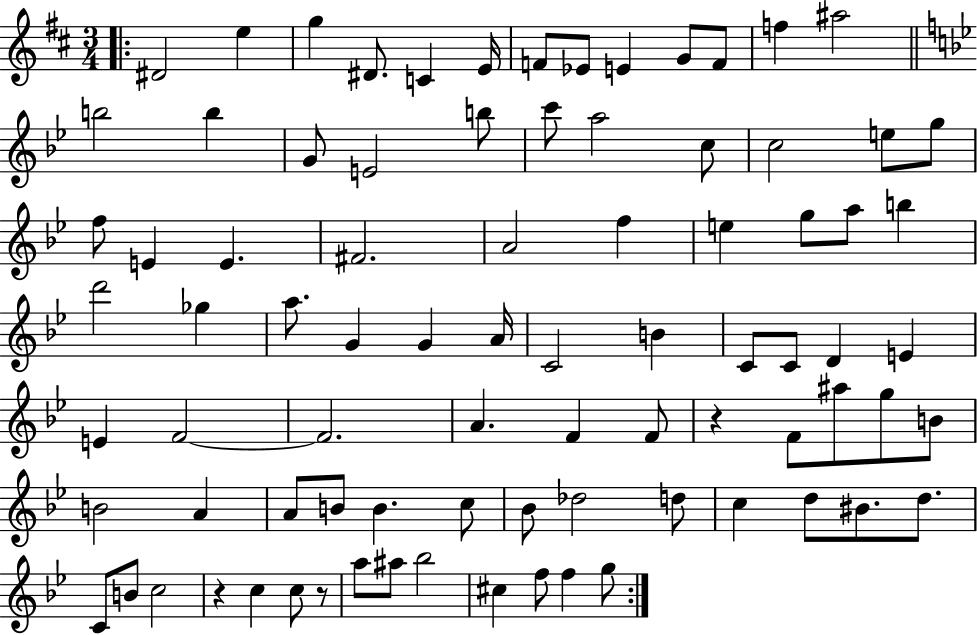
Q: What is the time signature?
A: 3/4